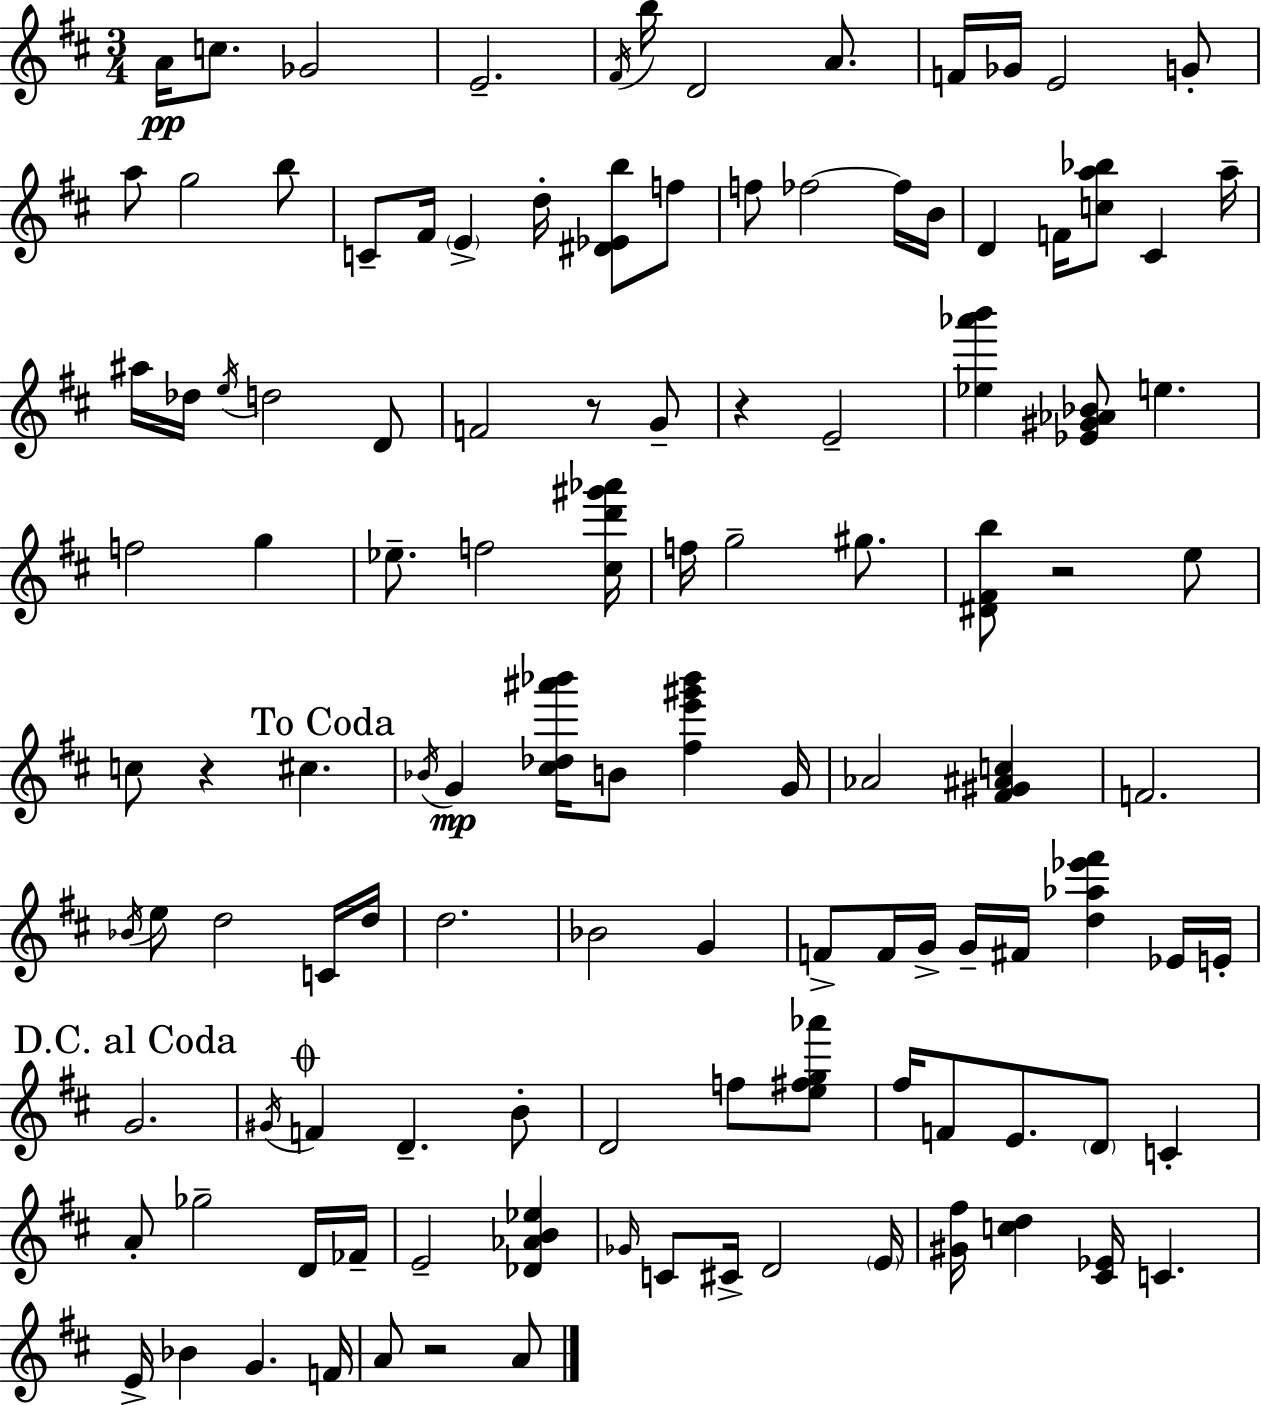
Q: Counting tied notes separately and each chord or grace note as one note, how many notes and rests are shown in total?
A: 117